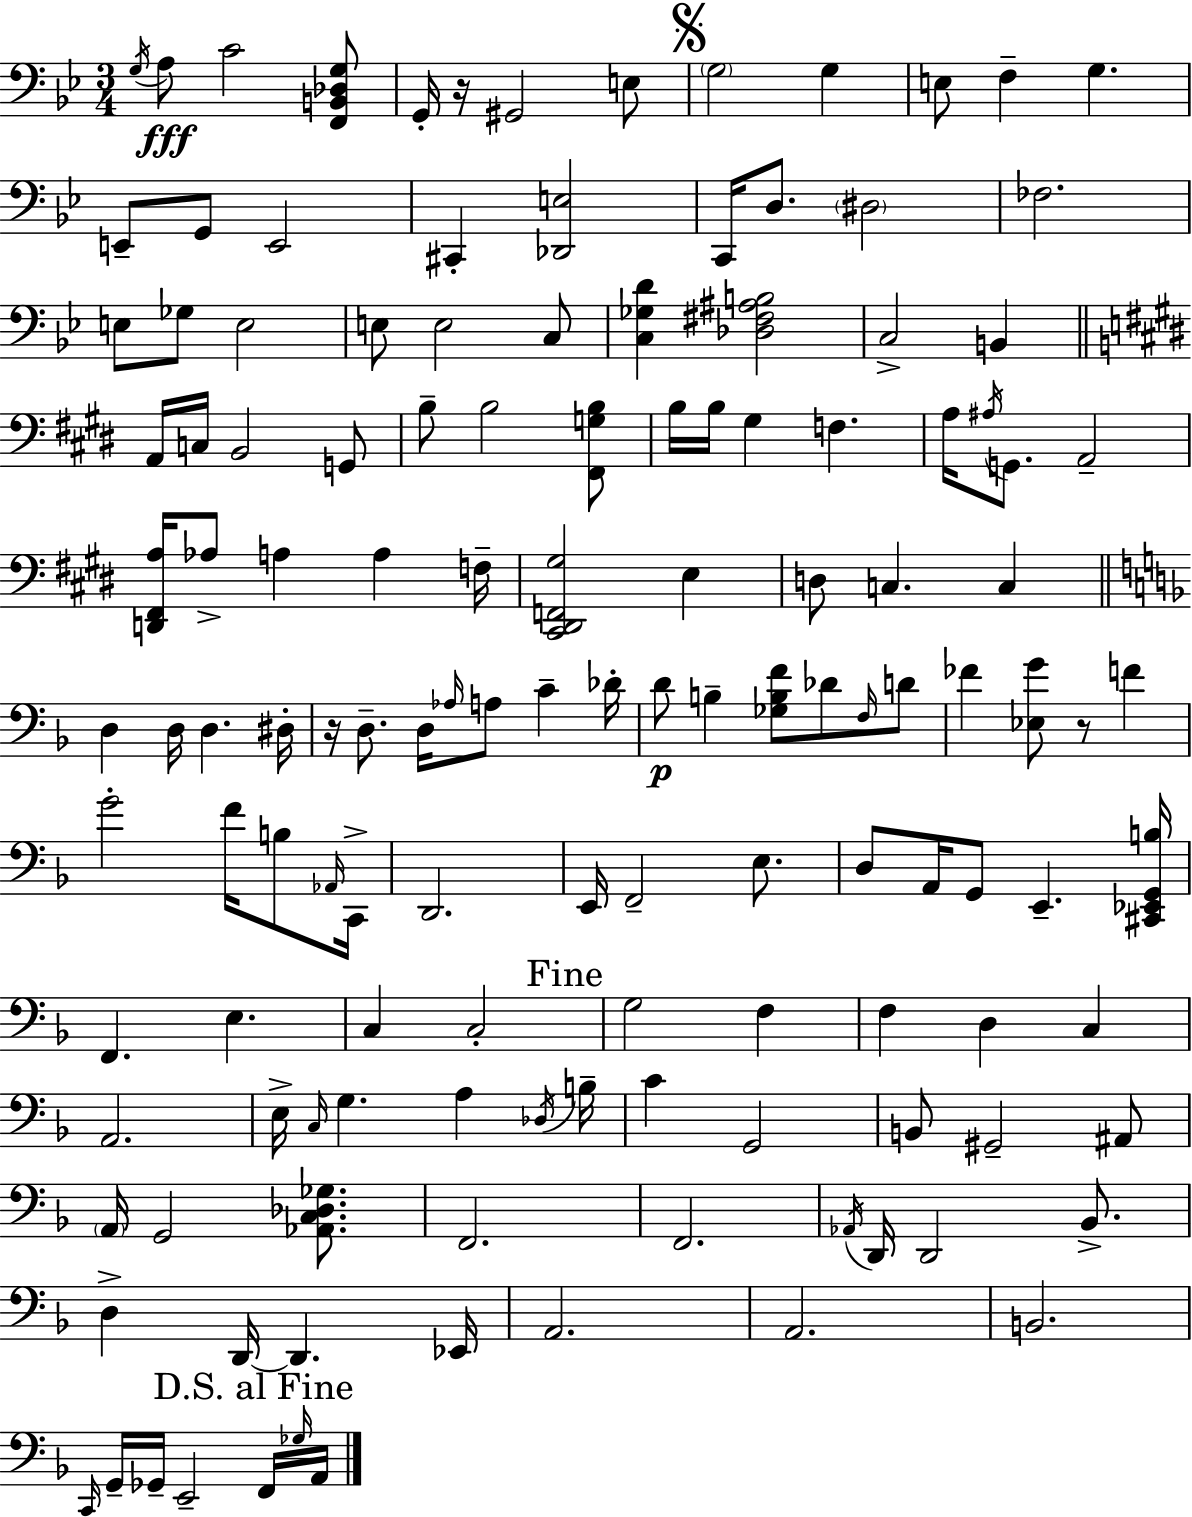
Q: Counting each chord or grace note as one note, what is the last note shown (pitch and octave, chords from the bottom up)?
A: A2